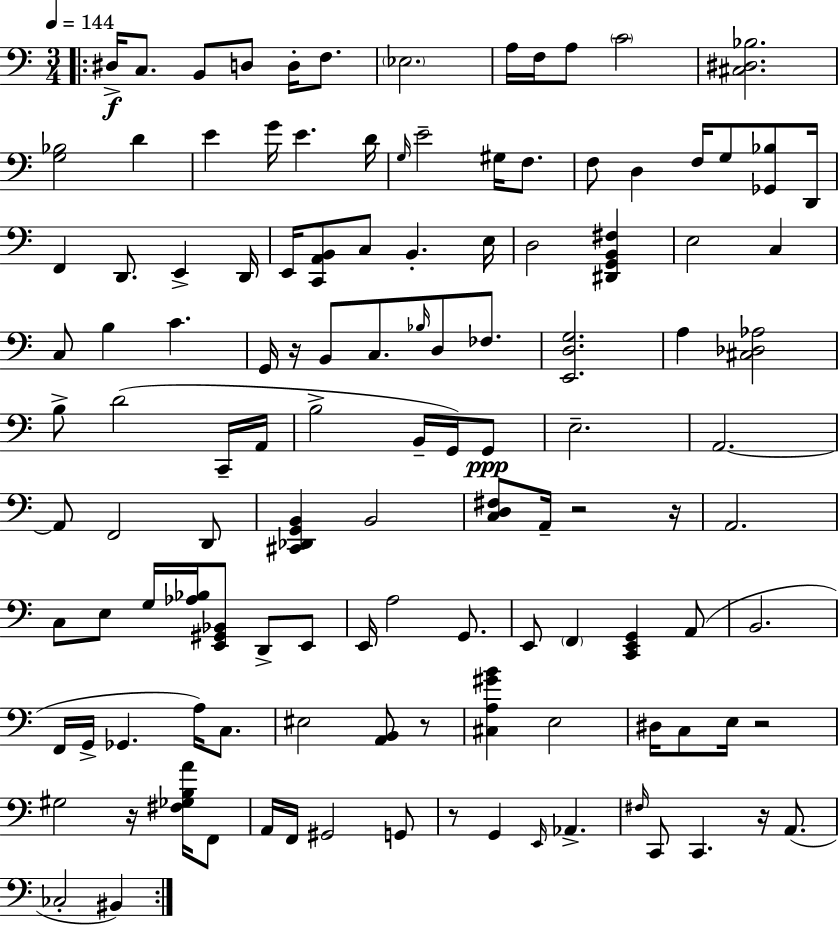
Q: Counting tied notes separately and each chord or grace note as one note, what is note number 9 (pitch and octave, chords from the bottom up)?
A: F3